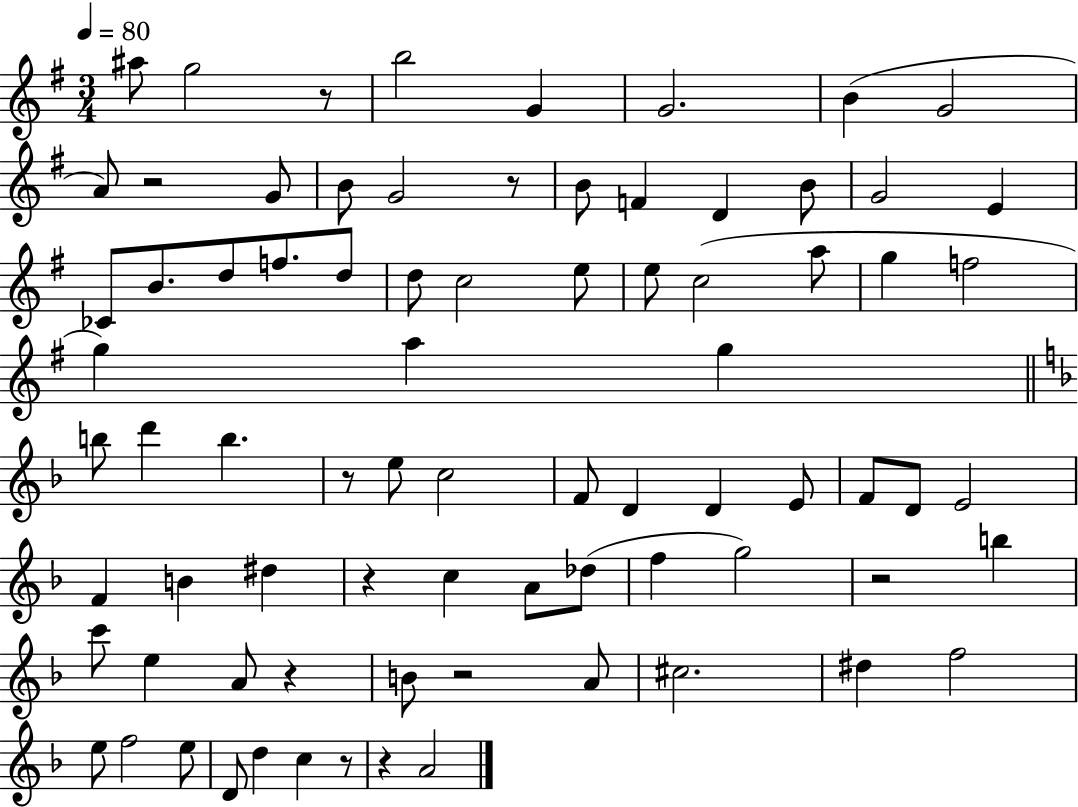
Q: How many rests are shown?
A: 10